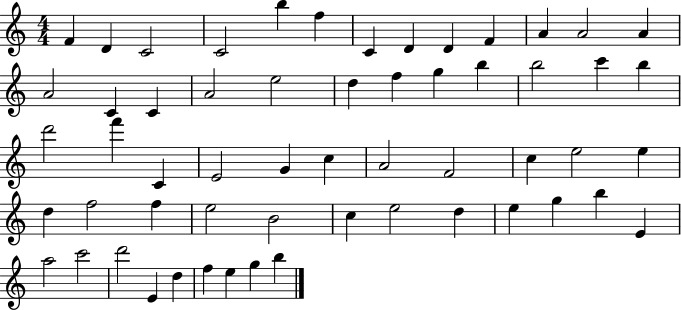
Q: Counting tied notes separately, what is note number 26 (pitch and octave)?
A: D6